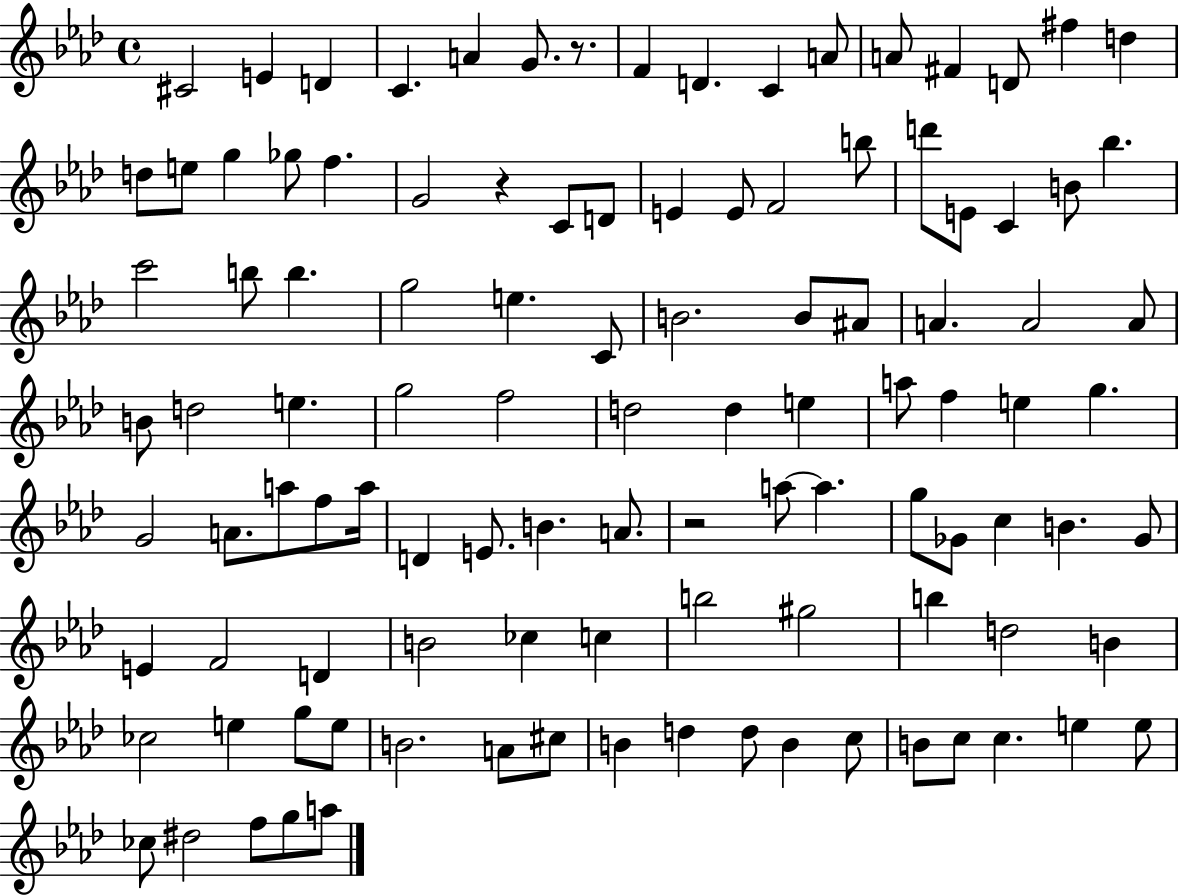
X:1
T:
M:C
L:1/8
K:Ab
^C4 =E2 =D2 | C3 =A2 G3/2 z3/2 | F2 =D3 C2 =A | =A ^F2 =D ^f2 =d2 |
=d =e g2 _g f3 | G4 z2 C =D | =E2 =E F4 =b | =d' =E C2 =B _b3 |
c'4 =b =b3 | g4 =e3 C | =B6 =B ^A | =A3 =A4 =A |
=B =d4 =e3 | g4 f4 | =d4 =d2 =e2 | =a f2 =e2 g3 |
G4 =A3/2 =a f =a/2 | =D2 =E3/2 =B3 =A3/2 | z4 =a- =a3 | g _G c2 =B3 _G |
=E2 F4 =D2 | =B4 _c2 =c2 | =b4 ^g4 | =b2 =d4 =B2 |
_c4 =e2 g =e | =B6 =A ^c | =B2 =d2 =d =B2 c | =B c c3 =e2 =e |
_c ^d4 f g =a |]